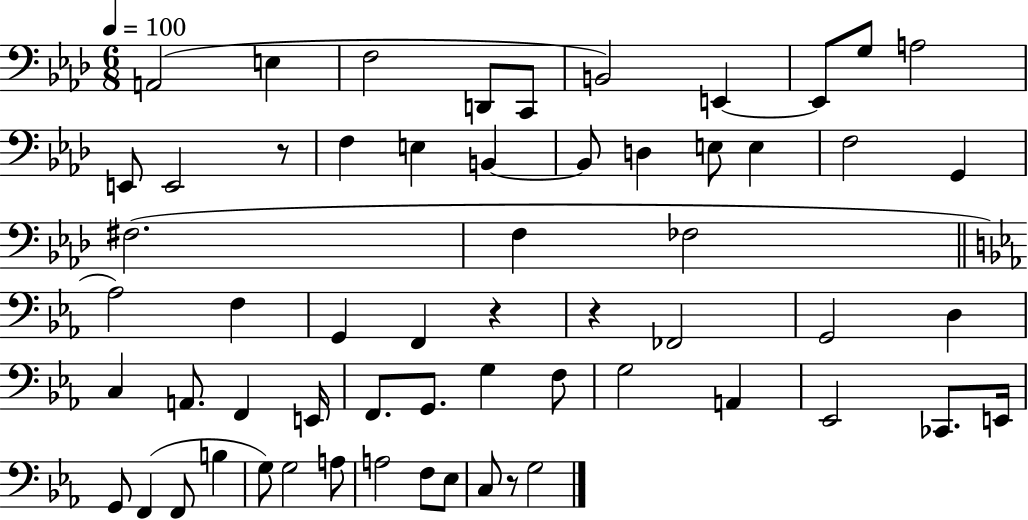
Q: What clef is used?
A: bass